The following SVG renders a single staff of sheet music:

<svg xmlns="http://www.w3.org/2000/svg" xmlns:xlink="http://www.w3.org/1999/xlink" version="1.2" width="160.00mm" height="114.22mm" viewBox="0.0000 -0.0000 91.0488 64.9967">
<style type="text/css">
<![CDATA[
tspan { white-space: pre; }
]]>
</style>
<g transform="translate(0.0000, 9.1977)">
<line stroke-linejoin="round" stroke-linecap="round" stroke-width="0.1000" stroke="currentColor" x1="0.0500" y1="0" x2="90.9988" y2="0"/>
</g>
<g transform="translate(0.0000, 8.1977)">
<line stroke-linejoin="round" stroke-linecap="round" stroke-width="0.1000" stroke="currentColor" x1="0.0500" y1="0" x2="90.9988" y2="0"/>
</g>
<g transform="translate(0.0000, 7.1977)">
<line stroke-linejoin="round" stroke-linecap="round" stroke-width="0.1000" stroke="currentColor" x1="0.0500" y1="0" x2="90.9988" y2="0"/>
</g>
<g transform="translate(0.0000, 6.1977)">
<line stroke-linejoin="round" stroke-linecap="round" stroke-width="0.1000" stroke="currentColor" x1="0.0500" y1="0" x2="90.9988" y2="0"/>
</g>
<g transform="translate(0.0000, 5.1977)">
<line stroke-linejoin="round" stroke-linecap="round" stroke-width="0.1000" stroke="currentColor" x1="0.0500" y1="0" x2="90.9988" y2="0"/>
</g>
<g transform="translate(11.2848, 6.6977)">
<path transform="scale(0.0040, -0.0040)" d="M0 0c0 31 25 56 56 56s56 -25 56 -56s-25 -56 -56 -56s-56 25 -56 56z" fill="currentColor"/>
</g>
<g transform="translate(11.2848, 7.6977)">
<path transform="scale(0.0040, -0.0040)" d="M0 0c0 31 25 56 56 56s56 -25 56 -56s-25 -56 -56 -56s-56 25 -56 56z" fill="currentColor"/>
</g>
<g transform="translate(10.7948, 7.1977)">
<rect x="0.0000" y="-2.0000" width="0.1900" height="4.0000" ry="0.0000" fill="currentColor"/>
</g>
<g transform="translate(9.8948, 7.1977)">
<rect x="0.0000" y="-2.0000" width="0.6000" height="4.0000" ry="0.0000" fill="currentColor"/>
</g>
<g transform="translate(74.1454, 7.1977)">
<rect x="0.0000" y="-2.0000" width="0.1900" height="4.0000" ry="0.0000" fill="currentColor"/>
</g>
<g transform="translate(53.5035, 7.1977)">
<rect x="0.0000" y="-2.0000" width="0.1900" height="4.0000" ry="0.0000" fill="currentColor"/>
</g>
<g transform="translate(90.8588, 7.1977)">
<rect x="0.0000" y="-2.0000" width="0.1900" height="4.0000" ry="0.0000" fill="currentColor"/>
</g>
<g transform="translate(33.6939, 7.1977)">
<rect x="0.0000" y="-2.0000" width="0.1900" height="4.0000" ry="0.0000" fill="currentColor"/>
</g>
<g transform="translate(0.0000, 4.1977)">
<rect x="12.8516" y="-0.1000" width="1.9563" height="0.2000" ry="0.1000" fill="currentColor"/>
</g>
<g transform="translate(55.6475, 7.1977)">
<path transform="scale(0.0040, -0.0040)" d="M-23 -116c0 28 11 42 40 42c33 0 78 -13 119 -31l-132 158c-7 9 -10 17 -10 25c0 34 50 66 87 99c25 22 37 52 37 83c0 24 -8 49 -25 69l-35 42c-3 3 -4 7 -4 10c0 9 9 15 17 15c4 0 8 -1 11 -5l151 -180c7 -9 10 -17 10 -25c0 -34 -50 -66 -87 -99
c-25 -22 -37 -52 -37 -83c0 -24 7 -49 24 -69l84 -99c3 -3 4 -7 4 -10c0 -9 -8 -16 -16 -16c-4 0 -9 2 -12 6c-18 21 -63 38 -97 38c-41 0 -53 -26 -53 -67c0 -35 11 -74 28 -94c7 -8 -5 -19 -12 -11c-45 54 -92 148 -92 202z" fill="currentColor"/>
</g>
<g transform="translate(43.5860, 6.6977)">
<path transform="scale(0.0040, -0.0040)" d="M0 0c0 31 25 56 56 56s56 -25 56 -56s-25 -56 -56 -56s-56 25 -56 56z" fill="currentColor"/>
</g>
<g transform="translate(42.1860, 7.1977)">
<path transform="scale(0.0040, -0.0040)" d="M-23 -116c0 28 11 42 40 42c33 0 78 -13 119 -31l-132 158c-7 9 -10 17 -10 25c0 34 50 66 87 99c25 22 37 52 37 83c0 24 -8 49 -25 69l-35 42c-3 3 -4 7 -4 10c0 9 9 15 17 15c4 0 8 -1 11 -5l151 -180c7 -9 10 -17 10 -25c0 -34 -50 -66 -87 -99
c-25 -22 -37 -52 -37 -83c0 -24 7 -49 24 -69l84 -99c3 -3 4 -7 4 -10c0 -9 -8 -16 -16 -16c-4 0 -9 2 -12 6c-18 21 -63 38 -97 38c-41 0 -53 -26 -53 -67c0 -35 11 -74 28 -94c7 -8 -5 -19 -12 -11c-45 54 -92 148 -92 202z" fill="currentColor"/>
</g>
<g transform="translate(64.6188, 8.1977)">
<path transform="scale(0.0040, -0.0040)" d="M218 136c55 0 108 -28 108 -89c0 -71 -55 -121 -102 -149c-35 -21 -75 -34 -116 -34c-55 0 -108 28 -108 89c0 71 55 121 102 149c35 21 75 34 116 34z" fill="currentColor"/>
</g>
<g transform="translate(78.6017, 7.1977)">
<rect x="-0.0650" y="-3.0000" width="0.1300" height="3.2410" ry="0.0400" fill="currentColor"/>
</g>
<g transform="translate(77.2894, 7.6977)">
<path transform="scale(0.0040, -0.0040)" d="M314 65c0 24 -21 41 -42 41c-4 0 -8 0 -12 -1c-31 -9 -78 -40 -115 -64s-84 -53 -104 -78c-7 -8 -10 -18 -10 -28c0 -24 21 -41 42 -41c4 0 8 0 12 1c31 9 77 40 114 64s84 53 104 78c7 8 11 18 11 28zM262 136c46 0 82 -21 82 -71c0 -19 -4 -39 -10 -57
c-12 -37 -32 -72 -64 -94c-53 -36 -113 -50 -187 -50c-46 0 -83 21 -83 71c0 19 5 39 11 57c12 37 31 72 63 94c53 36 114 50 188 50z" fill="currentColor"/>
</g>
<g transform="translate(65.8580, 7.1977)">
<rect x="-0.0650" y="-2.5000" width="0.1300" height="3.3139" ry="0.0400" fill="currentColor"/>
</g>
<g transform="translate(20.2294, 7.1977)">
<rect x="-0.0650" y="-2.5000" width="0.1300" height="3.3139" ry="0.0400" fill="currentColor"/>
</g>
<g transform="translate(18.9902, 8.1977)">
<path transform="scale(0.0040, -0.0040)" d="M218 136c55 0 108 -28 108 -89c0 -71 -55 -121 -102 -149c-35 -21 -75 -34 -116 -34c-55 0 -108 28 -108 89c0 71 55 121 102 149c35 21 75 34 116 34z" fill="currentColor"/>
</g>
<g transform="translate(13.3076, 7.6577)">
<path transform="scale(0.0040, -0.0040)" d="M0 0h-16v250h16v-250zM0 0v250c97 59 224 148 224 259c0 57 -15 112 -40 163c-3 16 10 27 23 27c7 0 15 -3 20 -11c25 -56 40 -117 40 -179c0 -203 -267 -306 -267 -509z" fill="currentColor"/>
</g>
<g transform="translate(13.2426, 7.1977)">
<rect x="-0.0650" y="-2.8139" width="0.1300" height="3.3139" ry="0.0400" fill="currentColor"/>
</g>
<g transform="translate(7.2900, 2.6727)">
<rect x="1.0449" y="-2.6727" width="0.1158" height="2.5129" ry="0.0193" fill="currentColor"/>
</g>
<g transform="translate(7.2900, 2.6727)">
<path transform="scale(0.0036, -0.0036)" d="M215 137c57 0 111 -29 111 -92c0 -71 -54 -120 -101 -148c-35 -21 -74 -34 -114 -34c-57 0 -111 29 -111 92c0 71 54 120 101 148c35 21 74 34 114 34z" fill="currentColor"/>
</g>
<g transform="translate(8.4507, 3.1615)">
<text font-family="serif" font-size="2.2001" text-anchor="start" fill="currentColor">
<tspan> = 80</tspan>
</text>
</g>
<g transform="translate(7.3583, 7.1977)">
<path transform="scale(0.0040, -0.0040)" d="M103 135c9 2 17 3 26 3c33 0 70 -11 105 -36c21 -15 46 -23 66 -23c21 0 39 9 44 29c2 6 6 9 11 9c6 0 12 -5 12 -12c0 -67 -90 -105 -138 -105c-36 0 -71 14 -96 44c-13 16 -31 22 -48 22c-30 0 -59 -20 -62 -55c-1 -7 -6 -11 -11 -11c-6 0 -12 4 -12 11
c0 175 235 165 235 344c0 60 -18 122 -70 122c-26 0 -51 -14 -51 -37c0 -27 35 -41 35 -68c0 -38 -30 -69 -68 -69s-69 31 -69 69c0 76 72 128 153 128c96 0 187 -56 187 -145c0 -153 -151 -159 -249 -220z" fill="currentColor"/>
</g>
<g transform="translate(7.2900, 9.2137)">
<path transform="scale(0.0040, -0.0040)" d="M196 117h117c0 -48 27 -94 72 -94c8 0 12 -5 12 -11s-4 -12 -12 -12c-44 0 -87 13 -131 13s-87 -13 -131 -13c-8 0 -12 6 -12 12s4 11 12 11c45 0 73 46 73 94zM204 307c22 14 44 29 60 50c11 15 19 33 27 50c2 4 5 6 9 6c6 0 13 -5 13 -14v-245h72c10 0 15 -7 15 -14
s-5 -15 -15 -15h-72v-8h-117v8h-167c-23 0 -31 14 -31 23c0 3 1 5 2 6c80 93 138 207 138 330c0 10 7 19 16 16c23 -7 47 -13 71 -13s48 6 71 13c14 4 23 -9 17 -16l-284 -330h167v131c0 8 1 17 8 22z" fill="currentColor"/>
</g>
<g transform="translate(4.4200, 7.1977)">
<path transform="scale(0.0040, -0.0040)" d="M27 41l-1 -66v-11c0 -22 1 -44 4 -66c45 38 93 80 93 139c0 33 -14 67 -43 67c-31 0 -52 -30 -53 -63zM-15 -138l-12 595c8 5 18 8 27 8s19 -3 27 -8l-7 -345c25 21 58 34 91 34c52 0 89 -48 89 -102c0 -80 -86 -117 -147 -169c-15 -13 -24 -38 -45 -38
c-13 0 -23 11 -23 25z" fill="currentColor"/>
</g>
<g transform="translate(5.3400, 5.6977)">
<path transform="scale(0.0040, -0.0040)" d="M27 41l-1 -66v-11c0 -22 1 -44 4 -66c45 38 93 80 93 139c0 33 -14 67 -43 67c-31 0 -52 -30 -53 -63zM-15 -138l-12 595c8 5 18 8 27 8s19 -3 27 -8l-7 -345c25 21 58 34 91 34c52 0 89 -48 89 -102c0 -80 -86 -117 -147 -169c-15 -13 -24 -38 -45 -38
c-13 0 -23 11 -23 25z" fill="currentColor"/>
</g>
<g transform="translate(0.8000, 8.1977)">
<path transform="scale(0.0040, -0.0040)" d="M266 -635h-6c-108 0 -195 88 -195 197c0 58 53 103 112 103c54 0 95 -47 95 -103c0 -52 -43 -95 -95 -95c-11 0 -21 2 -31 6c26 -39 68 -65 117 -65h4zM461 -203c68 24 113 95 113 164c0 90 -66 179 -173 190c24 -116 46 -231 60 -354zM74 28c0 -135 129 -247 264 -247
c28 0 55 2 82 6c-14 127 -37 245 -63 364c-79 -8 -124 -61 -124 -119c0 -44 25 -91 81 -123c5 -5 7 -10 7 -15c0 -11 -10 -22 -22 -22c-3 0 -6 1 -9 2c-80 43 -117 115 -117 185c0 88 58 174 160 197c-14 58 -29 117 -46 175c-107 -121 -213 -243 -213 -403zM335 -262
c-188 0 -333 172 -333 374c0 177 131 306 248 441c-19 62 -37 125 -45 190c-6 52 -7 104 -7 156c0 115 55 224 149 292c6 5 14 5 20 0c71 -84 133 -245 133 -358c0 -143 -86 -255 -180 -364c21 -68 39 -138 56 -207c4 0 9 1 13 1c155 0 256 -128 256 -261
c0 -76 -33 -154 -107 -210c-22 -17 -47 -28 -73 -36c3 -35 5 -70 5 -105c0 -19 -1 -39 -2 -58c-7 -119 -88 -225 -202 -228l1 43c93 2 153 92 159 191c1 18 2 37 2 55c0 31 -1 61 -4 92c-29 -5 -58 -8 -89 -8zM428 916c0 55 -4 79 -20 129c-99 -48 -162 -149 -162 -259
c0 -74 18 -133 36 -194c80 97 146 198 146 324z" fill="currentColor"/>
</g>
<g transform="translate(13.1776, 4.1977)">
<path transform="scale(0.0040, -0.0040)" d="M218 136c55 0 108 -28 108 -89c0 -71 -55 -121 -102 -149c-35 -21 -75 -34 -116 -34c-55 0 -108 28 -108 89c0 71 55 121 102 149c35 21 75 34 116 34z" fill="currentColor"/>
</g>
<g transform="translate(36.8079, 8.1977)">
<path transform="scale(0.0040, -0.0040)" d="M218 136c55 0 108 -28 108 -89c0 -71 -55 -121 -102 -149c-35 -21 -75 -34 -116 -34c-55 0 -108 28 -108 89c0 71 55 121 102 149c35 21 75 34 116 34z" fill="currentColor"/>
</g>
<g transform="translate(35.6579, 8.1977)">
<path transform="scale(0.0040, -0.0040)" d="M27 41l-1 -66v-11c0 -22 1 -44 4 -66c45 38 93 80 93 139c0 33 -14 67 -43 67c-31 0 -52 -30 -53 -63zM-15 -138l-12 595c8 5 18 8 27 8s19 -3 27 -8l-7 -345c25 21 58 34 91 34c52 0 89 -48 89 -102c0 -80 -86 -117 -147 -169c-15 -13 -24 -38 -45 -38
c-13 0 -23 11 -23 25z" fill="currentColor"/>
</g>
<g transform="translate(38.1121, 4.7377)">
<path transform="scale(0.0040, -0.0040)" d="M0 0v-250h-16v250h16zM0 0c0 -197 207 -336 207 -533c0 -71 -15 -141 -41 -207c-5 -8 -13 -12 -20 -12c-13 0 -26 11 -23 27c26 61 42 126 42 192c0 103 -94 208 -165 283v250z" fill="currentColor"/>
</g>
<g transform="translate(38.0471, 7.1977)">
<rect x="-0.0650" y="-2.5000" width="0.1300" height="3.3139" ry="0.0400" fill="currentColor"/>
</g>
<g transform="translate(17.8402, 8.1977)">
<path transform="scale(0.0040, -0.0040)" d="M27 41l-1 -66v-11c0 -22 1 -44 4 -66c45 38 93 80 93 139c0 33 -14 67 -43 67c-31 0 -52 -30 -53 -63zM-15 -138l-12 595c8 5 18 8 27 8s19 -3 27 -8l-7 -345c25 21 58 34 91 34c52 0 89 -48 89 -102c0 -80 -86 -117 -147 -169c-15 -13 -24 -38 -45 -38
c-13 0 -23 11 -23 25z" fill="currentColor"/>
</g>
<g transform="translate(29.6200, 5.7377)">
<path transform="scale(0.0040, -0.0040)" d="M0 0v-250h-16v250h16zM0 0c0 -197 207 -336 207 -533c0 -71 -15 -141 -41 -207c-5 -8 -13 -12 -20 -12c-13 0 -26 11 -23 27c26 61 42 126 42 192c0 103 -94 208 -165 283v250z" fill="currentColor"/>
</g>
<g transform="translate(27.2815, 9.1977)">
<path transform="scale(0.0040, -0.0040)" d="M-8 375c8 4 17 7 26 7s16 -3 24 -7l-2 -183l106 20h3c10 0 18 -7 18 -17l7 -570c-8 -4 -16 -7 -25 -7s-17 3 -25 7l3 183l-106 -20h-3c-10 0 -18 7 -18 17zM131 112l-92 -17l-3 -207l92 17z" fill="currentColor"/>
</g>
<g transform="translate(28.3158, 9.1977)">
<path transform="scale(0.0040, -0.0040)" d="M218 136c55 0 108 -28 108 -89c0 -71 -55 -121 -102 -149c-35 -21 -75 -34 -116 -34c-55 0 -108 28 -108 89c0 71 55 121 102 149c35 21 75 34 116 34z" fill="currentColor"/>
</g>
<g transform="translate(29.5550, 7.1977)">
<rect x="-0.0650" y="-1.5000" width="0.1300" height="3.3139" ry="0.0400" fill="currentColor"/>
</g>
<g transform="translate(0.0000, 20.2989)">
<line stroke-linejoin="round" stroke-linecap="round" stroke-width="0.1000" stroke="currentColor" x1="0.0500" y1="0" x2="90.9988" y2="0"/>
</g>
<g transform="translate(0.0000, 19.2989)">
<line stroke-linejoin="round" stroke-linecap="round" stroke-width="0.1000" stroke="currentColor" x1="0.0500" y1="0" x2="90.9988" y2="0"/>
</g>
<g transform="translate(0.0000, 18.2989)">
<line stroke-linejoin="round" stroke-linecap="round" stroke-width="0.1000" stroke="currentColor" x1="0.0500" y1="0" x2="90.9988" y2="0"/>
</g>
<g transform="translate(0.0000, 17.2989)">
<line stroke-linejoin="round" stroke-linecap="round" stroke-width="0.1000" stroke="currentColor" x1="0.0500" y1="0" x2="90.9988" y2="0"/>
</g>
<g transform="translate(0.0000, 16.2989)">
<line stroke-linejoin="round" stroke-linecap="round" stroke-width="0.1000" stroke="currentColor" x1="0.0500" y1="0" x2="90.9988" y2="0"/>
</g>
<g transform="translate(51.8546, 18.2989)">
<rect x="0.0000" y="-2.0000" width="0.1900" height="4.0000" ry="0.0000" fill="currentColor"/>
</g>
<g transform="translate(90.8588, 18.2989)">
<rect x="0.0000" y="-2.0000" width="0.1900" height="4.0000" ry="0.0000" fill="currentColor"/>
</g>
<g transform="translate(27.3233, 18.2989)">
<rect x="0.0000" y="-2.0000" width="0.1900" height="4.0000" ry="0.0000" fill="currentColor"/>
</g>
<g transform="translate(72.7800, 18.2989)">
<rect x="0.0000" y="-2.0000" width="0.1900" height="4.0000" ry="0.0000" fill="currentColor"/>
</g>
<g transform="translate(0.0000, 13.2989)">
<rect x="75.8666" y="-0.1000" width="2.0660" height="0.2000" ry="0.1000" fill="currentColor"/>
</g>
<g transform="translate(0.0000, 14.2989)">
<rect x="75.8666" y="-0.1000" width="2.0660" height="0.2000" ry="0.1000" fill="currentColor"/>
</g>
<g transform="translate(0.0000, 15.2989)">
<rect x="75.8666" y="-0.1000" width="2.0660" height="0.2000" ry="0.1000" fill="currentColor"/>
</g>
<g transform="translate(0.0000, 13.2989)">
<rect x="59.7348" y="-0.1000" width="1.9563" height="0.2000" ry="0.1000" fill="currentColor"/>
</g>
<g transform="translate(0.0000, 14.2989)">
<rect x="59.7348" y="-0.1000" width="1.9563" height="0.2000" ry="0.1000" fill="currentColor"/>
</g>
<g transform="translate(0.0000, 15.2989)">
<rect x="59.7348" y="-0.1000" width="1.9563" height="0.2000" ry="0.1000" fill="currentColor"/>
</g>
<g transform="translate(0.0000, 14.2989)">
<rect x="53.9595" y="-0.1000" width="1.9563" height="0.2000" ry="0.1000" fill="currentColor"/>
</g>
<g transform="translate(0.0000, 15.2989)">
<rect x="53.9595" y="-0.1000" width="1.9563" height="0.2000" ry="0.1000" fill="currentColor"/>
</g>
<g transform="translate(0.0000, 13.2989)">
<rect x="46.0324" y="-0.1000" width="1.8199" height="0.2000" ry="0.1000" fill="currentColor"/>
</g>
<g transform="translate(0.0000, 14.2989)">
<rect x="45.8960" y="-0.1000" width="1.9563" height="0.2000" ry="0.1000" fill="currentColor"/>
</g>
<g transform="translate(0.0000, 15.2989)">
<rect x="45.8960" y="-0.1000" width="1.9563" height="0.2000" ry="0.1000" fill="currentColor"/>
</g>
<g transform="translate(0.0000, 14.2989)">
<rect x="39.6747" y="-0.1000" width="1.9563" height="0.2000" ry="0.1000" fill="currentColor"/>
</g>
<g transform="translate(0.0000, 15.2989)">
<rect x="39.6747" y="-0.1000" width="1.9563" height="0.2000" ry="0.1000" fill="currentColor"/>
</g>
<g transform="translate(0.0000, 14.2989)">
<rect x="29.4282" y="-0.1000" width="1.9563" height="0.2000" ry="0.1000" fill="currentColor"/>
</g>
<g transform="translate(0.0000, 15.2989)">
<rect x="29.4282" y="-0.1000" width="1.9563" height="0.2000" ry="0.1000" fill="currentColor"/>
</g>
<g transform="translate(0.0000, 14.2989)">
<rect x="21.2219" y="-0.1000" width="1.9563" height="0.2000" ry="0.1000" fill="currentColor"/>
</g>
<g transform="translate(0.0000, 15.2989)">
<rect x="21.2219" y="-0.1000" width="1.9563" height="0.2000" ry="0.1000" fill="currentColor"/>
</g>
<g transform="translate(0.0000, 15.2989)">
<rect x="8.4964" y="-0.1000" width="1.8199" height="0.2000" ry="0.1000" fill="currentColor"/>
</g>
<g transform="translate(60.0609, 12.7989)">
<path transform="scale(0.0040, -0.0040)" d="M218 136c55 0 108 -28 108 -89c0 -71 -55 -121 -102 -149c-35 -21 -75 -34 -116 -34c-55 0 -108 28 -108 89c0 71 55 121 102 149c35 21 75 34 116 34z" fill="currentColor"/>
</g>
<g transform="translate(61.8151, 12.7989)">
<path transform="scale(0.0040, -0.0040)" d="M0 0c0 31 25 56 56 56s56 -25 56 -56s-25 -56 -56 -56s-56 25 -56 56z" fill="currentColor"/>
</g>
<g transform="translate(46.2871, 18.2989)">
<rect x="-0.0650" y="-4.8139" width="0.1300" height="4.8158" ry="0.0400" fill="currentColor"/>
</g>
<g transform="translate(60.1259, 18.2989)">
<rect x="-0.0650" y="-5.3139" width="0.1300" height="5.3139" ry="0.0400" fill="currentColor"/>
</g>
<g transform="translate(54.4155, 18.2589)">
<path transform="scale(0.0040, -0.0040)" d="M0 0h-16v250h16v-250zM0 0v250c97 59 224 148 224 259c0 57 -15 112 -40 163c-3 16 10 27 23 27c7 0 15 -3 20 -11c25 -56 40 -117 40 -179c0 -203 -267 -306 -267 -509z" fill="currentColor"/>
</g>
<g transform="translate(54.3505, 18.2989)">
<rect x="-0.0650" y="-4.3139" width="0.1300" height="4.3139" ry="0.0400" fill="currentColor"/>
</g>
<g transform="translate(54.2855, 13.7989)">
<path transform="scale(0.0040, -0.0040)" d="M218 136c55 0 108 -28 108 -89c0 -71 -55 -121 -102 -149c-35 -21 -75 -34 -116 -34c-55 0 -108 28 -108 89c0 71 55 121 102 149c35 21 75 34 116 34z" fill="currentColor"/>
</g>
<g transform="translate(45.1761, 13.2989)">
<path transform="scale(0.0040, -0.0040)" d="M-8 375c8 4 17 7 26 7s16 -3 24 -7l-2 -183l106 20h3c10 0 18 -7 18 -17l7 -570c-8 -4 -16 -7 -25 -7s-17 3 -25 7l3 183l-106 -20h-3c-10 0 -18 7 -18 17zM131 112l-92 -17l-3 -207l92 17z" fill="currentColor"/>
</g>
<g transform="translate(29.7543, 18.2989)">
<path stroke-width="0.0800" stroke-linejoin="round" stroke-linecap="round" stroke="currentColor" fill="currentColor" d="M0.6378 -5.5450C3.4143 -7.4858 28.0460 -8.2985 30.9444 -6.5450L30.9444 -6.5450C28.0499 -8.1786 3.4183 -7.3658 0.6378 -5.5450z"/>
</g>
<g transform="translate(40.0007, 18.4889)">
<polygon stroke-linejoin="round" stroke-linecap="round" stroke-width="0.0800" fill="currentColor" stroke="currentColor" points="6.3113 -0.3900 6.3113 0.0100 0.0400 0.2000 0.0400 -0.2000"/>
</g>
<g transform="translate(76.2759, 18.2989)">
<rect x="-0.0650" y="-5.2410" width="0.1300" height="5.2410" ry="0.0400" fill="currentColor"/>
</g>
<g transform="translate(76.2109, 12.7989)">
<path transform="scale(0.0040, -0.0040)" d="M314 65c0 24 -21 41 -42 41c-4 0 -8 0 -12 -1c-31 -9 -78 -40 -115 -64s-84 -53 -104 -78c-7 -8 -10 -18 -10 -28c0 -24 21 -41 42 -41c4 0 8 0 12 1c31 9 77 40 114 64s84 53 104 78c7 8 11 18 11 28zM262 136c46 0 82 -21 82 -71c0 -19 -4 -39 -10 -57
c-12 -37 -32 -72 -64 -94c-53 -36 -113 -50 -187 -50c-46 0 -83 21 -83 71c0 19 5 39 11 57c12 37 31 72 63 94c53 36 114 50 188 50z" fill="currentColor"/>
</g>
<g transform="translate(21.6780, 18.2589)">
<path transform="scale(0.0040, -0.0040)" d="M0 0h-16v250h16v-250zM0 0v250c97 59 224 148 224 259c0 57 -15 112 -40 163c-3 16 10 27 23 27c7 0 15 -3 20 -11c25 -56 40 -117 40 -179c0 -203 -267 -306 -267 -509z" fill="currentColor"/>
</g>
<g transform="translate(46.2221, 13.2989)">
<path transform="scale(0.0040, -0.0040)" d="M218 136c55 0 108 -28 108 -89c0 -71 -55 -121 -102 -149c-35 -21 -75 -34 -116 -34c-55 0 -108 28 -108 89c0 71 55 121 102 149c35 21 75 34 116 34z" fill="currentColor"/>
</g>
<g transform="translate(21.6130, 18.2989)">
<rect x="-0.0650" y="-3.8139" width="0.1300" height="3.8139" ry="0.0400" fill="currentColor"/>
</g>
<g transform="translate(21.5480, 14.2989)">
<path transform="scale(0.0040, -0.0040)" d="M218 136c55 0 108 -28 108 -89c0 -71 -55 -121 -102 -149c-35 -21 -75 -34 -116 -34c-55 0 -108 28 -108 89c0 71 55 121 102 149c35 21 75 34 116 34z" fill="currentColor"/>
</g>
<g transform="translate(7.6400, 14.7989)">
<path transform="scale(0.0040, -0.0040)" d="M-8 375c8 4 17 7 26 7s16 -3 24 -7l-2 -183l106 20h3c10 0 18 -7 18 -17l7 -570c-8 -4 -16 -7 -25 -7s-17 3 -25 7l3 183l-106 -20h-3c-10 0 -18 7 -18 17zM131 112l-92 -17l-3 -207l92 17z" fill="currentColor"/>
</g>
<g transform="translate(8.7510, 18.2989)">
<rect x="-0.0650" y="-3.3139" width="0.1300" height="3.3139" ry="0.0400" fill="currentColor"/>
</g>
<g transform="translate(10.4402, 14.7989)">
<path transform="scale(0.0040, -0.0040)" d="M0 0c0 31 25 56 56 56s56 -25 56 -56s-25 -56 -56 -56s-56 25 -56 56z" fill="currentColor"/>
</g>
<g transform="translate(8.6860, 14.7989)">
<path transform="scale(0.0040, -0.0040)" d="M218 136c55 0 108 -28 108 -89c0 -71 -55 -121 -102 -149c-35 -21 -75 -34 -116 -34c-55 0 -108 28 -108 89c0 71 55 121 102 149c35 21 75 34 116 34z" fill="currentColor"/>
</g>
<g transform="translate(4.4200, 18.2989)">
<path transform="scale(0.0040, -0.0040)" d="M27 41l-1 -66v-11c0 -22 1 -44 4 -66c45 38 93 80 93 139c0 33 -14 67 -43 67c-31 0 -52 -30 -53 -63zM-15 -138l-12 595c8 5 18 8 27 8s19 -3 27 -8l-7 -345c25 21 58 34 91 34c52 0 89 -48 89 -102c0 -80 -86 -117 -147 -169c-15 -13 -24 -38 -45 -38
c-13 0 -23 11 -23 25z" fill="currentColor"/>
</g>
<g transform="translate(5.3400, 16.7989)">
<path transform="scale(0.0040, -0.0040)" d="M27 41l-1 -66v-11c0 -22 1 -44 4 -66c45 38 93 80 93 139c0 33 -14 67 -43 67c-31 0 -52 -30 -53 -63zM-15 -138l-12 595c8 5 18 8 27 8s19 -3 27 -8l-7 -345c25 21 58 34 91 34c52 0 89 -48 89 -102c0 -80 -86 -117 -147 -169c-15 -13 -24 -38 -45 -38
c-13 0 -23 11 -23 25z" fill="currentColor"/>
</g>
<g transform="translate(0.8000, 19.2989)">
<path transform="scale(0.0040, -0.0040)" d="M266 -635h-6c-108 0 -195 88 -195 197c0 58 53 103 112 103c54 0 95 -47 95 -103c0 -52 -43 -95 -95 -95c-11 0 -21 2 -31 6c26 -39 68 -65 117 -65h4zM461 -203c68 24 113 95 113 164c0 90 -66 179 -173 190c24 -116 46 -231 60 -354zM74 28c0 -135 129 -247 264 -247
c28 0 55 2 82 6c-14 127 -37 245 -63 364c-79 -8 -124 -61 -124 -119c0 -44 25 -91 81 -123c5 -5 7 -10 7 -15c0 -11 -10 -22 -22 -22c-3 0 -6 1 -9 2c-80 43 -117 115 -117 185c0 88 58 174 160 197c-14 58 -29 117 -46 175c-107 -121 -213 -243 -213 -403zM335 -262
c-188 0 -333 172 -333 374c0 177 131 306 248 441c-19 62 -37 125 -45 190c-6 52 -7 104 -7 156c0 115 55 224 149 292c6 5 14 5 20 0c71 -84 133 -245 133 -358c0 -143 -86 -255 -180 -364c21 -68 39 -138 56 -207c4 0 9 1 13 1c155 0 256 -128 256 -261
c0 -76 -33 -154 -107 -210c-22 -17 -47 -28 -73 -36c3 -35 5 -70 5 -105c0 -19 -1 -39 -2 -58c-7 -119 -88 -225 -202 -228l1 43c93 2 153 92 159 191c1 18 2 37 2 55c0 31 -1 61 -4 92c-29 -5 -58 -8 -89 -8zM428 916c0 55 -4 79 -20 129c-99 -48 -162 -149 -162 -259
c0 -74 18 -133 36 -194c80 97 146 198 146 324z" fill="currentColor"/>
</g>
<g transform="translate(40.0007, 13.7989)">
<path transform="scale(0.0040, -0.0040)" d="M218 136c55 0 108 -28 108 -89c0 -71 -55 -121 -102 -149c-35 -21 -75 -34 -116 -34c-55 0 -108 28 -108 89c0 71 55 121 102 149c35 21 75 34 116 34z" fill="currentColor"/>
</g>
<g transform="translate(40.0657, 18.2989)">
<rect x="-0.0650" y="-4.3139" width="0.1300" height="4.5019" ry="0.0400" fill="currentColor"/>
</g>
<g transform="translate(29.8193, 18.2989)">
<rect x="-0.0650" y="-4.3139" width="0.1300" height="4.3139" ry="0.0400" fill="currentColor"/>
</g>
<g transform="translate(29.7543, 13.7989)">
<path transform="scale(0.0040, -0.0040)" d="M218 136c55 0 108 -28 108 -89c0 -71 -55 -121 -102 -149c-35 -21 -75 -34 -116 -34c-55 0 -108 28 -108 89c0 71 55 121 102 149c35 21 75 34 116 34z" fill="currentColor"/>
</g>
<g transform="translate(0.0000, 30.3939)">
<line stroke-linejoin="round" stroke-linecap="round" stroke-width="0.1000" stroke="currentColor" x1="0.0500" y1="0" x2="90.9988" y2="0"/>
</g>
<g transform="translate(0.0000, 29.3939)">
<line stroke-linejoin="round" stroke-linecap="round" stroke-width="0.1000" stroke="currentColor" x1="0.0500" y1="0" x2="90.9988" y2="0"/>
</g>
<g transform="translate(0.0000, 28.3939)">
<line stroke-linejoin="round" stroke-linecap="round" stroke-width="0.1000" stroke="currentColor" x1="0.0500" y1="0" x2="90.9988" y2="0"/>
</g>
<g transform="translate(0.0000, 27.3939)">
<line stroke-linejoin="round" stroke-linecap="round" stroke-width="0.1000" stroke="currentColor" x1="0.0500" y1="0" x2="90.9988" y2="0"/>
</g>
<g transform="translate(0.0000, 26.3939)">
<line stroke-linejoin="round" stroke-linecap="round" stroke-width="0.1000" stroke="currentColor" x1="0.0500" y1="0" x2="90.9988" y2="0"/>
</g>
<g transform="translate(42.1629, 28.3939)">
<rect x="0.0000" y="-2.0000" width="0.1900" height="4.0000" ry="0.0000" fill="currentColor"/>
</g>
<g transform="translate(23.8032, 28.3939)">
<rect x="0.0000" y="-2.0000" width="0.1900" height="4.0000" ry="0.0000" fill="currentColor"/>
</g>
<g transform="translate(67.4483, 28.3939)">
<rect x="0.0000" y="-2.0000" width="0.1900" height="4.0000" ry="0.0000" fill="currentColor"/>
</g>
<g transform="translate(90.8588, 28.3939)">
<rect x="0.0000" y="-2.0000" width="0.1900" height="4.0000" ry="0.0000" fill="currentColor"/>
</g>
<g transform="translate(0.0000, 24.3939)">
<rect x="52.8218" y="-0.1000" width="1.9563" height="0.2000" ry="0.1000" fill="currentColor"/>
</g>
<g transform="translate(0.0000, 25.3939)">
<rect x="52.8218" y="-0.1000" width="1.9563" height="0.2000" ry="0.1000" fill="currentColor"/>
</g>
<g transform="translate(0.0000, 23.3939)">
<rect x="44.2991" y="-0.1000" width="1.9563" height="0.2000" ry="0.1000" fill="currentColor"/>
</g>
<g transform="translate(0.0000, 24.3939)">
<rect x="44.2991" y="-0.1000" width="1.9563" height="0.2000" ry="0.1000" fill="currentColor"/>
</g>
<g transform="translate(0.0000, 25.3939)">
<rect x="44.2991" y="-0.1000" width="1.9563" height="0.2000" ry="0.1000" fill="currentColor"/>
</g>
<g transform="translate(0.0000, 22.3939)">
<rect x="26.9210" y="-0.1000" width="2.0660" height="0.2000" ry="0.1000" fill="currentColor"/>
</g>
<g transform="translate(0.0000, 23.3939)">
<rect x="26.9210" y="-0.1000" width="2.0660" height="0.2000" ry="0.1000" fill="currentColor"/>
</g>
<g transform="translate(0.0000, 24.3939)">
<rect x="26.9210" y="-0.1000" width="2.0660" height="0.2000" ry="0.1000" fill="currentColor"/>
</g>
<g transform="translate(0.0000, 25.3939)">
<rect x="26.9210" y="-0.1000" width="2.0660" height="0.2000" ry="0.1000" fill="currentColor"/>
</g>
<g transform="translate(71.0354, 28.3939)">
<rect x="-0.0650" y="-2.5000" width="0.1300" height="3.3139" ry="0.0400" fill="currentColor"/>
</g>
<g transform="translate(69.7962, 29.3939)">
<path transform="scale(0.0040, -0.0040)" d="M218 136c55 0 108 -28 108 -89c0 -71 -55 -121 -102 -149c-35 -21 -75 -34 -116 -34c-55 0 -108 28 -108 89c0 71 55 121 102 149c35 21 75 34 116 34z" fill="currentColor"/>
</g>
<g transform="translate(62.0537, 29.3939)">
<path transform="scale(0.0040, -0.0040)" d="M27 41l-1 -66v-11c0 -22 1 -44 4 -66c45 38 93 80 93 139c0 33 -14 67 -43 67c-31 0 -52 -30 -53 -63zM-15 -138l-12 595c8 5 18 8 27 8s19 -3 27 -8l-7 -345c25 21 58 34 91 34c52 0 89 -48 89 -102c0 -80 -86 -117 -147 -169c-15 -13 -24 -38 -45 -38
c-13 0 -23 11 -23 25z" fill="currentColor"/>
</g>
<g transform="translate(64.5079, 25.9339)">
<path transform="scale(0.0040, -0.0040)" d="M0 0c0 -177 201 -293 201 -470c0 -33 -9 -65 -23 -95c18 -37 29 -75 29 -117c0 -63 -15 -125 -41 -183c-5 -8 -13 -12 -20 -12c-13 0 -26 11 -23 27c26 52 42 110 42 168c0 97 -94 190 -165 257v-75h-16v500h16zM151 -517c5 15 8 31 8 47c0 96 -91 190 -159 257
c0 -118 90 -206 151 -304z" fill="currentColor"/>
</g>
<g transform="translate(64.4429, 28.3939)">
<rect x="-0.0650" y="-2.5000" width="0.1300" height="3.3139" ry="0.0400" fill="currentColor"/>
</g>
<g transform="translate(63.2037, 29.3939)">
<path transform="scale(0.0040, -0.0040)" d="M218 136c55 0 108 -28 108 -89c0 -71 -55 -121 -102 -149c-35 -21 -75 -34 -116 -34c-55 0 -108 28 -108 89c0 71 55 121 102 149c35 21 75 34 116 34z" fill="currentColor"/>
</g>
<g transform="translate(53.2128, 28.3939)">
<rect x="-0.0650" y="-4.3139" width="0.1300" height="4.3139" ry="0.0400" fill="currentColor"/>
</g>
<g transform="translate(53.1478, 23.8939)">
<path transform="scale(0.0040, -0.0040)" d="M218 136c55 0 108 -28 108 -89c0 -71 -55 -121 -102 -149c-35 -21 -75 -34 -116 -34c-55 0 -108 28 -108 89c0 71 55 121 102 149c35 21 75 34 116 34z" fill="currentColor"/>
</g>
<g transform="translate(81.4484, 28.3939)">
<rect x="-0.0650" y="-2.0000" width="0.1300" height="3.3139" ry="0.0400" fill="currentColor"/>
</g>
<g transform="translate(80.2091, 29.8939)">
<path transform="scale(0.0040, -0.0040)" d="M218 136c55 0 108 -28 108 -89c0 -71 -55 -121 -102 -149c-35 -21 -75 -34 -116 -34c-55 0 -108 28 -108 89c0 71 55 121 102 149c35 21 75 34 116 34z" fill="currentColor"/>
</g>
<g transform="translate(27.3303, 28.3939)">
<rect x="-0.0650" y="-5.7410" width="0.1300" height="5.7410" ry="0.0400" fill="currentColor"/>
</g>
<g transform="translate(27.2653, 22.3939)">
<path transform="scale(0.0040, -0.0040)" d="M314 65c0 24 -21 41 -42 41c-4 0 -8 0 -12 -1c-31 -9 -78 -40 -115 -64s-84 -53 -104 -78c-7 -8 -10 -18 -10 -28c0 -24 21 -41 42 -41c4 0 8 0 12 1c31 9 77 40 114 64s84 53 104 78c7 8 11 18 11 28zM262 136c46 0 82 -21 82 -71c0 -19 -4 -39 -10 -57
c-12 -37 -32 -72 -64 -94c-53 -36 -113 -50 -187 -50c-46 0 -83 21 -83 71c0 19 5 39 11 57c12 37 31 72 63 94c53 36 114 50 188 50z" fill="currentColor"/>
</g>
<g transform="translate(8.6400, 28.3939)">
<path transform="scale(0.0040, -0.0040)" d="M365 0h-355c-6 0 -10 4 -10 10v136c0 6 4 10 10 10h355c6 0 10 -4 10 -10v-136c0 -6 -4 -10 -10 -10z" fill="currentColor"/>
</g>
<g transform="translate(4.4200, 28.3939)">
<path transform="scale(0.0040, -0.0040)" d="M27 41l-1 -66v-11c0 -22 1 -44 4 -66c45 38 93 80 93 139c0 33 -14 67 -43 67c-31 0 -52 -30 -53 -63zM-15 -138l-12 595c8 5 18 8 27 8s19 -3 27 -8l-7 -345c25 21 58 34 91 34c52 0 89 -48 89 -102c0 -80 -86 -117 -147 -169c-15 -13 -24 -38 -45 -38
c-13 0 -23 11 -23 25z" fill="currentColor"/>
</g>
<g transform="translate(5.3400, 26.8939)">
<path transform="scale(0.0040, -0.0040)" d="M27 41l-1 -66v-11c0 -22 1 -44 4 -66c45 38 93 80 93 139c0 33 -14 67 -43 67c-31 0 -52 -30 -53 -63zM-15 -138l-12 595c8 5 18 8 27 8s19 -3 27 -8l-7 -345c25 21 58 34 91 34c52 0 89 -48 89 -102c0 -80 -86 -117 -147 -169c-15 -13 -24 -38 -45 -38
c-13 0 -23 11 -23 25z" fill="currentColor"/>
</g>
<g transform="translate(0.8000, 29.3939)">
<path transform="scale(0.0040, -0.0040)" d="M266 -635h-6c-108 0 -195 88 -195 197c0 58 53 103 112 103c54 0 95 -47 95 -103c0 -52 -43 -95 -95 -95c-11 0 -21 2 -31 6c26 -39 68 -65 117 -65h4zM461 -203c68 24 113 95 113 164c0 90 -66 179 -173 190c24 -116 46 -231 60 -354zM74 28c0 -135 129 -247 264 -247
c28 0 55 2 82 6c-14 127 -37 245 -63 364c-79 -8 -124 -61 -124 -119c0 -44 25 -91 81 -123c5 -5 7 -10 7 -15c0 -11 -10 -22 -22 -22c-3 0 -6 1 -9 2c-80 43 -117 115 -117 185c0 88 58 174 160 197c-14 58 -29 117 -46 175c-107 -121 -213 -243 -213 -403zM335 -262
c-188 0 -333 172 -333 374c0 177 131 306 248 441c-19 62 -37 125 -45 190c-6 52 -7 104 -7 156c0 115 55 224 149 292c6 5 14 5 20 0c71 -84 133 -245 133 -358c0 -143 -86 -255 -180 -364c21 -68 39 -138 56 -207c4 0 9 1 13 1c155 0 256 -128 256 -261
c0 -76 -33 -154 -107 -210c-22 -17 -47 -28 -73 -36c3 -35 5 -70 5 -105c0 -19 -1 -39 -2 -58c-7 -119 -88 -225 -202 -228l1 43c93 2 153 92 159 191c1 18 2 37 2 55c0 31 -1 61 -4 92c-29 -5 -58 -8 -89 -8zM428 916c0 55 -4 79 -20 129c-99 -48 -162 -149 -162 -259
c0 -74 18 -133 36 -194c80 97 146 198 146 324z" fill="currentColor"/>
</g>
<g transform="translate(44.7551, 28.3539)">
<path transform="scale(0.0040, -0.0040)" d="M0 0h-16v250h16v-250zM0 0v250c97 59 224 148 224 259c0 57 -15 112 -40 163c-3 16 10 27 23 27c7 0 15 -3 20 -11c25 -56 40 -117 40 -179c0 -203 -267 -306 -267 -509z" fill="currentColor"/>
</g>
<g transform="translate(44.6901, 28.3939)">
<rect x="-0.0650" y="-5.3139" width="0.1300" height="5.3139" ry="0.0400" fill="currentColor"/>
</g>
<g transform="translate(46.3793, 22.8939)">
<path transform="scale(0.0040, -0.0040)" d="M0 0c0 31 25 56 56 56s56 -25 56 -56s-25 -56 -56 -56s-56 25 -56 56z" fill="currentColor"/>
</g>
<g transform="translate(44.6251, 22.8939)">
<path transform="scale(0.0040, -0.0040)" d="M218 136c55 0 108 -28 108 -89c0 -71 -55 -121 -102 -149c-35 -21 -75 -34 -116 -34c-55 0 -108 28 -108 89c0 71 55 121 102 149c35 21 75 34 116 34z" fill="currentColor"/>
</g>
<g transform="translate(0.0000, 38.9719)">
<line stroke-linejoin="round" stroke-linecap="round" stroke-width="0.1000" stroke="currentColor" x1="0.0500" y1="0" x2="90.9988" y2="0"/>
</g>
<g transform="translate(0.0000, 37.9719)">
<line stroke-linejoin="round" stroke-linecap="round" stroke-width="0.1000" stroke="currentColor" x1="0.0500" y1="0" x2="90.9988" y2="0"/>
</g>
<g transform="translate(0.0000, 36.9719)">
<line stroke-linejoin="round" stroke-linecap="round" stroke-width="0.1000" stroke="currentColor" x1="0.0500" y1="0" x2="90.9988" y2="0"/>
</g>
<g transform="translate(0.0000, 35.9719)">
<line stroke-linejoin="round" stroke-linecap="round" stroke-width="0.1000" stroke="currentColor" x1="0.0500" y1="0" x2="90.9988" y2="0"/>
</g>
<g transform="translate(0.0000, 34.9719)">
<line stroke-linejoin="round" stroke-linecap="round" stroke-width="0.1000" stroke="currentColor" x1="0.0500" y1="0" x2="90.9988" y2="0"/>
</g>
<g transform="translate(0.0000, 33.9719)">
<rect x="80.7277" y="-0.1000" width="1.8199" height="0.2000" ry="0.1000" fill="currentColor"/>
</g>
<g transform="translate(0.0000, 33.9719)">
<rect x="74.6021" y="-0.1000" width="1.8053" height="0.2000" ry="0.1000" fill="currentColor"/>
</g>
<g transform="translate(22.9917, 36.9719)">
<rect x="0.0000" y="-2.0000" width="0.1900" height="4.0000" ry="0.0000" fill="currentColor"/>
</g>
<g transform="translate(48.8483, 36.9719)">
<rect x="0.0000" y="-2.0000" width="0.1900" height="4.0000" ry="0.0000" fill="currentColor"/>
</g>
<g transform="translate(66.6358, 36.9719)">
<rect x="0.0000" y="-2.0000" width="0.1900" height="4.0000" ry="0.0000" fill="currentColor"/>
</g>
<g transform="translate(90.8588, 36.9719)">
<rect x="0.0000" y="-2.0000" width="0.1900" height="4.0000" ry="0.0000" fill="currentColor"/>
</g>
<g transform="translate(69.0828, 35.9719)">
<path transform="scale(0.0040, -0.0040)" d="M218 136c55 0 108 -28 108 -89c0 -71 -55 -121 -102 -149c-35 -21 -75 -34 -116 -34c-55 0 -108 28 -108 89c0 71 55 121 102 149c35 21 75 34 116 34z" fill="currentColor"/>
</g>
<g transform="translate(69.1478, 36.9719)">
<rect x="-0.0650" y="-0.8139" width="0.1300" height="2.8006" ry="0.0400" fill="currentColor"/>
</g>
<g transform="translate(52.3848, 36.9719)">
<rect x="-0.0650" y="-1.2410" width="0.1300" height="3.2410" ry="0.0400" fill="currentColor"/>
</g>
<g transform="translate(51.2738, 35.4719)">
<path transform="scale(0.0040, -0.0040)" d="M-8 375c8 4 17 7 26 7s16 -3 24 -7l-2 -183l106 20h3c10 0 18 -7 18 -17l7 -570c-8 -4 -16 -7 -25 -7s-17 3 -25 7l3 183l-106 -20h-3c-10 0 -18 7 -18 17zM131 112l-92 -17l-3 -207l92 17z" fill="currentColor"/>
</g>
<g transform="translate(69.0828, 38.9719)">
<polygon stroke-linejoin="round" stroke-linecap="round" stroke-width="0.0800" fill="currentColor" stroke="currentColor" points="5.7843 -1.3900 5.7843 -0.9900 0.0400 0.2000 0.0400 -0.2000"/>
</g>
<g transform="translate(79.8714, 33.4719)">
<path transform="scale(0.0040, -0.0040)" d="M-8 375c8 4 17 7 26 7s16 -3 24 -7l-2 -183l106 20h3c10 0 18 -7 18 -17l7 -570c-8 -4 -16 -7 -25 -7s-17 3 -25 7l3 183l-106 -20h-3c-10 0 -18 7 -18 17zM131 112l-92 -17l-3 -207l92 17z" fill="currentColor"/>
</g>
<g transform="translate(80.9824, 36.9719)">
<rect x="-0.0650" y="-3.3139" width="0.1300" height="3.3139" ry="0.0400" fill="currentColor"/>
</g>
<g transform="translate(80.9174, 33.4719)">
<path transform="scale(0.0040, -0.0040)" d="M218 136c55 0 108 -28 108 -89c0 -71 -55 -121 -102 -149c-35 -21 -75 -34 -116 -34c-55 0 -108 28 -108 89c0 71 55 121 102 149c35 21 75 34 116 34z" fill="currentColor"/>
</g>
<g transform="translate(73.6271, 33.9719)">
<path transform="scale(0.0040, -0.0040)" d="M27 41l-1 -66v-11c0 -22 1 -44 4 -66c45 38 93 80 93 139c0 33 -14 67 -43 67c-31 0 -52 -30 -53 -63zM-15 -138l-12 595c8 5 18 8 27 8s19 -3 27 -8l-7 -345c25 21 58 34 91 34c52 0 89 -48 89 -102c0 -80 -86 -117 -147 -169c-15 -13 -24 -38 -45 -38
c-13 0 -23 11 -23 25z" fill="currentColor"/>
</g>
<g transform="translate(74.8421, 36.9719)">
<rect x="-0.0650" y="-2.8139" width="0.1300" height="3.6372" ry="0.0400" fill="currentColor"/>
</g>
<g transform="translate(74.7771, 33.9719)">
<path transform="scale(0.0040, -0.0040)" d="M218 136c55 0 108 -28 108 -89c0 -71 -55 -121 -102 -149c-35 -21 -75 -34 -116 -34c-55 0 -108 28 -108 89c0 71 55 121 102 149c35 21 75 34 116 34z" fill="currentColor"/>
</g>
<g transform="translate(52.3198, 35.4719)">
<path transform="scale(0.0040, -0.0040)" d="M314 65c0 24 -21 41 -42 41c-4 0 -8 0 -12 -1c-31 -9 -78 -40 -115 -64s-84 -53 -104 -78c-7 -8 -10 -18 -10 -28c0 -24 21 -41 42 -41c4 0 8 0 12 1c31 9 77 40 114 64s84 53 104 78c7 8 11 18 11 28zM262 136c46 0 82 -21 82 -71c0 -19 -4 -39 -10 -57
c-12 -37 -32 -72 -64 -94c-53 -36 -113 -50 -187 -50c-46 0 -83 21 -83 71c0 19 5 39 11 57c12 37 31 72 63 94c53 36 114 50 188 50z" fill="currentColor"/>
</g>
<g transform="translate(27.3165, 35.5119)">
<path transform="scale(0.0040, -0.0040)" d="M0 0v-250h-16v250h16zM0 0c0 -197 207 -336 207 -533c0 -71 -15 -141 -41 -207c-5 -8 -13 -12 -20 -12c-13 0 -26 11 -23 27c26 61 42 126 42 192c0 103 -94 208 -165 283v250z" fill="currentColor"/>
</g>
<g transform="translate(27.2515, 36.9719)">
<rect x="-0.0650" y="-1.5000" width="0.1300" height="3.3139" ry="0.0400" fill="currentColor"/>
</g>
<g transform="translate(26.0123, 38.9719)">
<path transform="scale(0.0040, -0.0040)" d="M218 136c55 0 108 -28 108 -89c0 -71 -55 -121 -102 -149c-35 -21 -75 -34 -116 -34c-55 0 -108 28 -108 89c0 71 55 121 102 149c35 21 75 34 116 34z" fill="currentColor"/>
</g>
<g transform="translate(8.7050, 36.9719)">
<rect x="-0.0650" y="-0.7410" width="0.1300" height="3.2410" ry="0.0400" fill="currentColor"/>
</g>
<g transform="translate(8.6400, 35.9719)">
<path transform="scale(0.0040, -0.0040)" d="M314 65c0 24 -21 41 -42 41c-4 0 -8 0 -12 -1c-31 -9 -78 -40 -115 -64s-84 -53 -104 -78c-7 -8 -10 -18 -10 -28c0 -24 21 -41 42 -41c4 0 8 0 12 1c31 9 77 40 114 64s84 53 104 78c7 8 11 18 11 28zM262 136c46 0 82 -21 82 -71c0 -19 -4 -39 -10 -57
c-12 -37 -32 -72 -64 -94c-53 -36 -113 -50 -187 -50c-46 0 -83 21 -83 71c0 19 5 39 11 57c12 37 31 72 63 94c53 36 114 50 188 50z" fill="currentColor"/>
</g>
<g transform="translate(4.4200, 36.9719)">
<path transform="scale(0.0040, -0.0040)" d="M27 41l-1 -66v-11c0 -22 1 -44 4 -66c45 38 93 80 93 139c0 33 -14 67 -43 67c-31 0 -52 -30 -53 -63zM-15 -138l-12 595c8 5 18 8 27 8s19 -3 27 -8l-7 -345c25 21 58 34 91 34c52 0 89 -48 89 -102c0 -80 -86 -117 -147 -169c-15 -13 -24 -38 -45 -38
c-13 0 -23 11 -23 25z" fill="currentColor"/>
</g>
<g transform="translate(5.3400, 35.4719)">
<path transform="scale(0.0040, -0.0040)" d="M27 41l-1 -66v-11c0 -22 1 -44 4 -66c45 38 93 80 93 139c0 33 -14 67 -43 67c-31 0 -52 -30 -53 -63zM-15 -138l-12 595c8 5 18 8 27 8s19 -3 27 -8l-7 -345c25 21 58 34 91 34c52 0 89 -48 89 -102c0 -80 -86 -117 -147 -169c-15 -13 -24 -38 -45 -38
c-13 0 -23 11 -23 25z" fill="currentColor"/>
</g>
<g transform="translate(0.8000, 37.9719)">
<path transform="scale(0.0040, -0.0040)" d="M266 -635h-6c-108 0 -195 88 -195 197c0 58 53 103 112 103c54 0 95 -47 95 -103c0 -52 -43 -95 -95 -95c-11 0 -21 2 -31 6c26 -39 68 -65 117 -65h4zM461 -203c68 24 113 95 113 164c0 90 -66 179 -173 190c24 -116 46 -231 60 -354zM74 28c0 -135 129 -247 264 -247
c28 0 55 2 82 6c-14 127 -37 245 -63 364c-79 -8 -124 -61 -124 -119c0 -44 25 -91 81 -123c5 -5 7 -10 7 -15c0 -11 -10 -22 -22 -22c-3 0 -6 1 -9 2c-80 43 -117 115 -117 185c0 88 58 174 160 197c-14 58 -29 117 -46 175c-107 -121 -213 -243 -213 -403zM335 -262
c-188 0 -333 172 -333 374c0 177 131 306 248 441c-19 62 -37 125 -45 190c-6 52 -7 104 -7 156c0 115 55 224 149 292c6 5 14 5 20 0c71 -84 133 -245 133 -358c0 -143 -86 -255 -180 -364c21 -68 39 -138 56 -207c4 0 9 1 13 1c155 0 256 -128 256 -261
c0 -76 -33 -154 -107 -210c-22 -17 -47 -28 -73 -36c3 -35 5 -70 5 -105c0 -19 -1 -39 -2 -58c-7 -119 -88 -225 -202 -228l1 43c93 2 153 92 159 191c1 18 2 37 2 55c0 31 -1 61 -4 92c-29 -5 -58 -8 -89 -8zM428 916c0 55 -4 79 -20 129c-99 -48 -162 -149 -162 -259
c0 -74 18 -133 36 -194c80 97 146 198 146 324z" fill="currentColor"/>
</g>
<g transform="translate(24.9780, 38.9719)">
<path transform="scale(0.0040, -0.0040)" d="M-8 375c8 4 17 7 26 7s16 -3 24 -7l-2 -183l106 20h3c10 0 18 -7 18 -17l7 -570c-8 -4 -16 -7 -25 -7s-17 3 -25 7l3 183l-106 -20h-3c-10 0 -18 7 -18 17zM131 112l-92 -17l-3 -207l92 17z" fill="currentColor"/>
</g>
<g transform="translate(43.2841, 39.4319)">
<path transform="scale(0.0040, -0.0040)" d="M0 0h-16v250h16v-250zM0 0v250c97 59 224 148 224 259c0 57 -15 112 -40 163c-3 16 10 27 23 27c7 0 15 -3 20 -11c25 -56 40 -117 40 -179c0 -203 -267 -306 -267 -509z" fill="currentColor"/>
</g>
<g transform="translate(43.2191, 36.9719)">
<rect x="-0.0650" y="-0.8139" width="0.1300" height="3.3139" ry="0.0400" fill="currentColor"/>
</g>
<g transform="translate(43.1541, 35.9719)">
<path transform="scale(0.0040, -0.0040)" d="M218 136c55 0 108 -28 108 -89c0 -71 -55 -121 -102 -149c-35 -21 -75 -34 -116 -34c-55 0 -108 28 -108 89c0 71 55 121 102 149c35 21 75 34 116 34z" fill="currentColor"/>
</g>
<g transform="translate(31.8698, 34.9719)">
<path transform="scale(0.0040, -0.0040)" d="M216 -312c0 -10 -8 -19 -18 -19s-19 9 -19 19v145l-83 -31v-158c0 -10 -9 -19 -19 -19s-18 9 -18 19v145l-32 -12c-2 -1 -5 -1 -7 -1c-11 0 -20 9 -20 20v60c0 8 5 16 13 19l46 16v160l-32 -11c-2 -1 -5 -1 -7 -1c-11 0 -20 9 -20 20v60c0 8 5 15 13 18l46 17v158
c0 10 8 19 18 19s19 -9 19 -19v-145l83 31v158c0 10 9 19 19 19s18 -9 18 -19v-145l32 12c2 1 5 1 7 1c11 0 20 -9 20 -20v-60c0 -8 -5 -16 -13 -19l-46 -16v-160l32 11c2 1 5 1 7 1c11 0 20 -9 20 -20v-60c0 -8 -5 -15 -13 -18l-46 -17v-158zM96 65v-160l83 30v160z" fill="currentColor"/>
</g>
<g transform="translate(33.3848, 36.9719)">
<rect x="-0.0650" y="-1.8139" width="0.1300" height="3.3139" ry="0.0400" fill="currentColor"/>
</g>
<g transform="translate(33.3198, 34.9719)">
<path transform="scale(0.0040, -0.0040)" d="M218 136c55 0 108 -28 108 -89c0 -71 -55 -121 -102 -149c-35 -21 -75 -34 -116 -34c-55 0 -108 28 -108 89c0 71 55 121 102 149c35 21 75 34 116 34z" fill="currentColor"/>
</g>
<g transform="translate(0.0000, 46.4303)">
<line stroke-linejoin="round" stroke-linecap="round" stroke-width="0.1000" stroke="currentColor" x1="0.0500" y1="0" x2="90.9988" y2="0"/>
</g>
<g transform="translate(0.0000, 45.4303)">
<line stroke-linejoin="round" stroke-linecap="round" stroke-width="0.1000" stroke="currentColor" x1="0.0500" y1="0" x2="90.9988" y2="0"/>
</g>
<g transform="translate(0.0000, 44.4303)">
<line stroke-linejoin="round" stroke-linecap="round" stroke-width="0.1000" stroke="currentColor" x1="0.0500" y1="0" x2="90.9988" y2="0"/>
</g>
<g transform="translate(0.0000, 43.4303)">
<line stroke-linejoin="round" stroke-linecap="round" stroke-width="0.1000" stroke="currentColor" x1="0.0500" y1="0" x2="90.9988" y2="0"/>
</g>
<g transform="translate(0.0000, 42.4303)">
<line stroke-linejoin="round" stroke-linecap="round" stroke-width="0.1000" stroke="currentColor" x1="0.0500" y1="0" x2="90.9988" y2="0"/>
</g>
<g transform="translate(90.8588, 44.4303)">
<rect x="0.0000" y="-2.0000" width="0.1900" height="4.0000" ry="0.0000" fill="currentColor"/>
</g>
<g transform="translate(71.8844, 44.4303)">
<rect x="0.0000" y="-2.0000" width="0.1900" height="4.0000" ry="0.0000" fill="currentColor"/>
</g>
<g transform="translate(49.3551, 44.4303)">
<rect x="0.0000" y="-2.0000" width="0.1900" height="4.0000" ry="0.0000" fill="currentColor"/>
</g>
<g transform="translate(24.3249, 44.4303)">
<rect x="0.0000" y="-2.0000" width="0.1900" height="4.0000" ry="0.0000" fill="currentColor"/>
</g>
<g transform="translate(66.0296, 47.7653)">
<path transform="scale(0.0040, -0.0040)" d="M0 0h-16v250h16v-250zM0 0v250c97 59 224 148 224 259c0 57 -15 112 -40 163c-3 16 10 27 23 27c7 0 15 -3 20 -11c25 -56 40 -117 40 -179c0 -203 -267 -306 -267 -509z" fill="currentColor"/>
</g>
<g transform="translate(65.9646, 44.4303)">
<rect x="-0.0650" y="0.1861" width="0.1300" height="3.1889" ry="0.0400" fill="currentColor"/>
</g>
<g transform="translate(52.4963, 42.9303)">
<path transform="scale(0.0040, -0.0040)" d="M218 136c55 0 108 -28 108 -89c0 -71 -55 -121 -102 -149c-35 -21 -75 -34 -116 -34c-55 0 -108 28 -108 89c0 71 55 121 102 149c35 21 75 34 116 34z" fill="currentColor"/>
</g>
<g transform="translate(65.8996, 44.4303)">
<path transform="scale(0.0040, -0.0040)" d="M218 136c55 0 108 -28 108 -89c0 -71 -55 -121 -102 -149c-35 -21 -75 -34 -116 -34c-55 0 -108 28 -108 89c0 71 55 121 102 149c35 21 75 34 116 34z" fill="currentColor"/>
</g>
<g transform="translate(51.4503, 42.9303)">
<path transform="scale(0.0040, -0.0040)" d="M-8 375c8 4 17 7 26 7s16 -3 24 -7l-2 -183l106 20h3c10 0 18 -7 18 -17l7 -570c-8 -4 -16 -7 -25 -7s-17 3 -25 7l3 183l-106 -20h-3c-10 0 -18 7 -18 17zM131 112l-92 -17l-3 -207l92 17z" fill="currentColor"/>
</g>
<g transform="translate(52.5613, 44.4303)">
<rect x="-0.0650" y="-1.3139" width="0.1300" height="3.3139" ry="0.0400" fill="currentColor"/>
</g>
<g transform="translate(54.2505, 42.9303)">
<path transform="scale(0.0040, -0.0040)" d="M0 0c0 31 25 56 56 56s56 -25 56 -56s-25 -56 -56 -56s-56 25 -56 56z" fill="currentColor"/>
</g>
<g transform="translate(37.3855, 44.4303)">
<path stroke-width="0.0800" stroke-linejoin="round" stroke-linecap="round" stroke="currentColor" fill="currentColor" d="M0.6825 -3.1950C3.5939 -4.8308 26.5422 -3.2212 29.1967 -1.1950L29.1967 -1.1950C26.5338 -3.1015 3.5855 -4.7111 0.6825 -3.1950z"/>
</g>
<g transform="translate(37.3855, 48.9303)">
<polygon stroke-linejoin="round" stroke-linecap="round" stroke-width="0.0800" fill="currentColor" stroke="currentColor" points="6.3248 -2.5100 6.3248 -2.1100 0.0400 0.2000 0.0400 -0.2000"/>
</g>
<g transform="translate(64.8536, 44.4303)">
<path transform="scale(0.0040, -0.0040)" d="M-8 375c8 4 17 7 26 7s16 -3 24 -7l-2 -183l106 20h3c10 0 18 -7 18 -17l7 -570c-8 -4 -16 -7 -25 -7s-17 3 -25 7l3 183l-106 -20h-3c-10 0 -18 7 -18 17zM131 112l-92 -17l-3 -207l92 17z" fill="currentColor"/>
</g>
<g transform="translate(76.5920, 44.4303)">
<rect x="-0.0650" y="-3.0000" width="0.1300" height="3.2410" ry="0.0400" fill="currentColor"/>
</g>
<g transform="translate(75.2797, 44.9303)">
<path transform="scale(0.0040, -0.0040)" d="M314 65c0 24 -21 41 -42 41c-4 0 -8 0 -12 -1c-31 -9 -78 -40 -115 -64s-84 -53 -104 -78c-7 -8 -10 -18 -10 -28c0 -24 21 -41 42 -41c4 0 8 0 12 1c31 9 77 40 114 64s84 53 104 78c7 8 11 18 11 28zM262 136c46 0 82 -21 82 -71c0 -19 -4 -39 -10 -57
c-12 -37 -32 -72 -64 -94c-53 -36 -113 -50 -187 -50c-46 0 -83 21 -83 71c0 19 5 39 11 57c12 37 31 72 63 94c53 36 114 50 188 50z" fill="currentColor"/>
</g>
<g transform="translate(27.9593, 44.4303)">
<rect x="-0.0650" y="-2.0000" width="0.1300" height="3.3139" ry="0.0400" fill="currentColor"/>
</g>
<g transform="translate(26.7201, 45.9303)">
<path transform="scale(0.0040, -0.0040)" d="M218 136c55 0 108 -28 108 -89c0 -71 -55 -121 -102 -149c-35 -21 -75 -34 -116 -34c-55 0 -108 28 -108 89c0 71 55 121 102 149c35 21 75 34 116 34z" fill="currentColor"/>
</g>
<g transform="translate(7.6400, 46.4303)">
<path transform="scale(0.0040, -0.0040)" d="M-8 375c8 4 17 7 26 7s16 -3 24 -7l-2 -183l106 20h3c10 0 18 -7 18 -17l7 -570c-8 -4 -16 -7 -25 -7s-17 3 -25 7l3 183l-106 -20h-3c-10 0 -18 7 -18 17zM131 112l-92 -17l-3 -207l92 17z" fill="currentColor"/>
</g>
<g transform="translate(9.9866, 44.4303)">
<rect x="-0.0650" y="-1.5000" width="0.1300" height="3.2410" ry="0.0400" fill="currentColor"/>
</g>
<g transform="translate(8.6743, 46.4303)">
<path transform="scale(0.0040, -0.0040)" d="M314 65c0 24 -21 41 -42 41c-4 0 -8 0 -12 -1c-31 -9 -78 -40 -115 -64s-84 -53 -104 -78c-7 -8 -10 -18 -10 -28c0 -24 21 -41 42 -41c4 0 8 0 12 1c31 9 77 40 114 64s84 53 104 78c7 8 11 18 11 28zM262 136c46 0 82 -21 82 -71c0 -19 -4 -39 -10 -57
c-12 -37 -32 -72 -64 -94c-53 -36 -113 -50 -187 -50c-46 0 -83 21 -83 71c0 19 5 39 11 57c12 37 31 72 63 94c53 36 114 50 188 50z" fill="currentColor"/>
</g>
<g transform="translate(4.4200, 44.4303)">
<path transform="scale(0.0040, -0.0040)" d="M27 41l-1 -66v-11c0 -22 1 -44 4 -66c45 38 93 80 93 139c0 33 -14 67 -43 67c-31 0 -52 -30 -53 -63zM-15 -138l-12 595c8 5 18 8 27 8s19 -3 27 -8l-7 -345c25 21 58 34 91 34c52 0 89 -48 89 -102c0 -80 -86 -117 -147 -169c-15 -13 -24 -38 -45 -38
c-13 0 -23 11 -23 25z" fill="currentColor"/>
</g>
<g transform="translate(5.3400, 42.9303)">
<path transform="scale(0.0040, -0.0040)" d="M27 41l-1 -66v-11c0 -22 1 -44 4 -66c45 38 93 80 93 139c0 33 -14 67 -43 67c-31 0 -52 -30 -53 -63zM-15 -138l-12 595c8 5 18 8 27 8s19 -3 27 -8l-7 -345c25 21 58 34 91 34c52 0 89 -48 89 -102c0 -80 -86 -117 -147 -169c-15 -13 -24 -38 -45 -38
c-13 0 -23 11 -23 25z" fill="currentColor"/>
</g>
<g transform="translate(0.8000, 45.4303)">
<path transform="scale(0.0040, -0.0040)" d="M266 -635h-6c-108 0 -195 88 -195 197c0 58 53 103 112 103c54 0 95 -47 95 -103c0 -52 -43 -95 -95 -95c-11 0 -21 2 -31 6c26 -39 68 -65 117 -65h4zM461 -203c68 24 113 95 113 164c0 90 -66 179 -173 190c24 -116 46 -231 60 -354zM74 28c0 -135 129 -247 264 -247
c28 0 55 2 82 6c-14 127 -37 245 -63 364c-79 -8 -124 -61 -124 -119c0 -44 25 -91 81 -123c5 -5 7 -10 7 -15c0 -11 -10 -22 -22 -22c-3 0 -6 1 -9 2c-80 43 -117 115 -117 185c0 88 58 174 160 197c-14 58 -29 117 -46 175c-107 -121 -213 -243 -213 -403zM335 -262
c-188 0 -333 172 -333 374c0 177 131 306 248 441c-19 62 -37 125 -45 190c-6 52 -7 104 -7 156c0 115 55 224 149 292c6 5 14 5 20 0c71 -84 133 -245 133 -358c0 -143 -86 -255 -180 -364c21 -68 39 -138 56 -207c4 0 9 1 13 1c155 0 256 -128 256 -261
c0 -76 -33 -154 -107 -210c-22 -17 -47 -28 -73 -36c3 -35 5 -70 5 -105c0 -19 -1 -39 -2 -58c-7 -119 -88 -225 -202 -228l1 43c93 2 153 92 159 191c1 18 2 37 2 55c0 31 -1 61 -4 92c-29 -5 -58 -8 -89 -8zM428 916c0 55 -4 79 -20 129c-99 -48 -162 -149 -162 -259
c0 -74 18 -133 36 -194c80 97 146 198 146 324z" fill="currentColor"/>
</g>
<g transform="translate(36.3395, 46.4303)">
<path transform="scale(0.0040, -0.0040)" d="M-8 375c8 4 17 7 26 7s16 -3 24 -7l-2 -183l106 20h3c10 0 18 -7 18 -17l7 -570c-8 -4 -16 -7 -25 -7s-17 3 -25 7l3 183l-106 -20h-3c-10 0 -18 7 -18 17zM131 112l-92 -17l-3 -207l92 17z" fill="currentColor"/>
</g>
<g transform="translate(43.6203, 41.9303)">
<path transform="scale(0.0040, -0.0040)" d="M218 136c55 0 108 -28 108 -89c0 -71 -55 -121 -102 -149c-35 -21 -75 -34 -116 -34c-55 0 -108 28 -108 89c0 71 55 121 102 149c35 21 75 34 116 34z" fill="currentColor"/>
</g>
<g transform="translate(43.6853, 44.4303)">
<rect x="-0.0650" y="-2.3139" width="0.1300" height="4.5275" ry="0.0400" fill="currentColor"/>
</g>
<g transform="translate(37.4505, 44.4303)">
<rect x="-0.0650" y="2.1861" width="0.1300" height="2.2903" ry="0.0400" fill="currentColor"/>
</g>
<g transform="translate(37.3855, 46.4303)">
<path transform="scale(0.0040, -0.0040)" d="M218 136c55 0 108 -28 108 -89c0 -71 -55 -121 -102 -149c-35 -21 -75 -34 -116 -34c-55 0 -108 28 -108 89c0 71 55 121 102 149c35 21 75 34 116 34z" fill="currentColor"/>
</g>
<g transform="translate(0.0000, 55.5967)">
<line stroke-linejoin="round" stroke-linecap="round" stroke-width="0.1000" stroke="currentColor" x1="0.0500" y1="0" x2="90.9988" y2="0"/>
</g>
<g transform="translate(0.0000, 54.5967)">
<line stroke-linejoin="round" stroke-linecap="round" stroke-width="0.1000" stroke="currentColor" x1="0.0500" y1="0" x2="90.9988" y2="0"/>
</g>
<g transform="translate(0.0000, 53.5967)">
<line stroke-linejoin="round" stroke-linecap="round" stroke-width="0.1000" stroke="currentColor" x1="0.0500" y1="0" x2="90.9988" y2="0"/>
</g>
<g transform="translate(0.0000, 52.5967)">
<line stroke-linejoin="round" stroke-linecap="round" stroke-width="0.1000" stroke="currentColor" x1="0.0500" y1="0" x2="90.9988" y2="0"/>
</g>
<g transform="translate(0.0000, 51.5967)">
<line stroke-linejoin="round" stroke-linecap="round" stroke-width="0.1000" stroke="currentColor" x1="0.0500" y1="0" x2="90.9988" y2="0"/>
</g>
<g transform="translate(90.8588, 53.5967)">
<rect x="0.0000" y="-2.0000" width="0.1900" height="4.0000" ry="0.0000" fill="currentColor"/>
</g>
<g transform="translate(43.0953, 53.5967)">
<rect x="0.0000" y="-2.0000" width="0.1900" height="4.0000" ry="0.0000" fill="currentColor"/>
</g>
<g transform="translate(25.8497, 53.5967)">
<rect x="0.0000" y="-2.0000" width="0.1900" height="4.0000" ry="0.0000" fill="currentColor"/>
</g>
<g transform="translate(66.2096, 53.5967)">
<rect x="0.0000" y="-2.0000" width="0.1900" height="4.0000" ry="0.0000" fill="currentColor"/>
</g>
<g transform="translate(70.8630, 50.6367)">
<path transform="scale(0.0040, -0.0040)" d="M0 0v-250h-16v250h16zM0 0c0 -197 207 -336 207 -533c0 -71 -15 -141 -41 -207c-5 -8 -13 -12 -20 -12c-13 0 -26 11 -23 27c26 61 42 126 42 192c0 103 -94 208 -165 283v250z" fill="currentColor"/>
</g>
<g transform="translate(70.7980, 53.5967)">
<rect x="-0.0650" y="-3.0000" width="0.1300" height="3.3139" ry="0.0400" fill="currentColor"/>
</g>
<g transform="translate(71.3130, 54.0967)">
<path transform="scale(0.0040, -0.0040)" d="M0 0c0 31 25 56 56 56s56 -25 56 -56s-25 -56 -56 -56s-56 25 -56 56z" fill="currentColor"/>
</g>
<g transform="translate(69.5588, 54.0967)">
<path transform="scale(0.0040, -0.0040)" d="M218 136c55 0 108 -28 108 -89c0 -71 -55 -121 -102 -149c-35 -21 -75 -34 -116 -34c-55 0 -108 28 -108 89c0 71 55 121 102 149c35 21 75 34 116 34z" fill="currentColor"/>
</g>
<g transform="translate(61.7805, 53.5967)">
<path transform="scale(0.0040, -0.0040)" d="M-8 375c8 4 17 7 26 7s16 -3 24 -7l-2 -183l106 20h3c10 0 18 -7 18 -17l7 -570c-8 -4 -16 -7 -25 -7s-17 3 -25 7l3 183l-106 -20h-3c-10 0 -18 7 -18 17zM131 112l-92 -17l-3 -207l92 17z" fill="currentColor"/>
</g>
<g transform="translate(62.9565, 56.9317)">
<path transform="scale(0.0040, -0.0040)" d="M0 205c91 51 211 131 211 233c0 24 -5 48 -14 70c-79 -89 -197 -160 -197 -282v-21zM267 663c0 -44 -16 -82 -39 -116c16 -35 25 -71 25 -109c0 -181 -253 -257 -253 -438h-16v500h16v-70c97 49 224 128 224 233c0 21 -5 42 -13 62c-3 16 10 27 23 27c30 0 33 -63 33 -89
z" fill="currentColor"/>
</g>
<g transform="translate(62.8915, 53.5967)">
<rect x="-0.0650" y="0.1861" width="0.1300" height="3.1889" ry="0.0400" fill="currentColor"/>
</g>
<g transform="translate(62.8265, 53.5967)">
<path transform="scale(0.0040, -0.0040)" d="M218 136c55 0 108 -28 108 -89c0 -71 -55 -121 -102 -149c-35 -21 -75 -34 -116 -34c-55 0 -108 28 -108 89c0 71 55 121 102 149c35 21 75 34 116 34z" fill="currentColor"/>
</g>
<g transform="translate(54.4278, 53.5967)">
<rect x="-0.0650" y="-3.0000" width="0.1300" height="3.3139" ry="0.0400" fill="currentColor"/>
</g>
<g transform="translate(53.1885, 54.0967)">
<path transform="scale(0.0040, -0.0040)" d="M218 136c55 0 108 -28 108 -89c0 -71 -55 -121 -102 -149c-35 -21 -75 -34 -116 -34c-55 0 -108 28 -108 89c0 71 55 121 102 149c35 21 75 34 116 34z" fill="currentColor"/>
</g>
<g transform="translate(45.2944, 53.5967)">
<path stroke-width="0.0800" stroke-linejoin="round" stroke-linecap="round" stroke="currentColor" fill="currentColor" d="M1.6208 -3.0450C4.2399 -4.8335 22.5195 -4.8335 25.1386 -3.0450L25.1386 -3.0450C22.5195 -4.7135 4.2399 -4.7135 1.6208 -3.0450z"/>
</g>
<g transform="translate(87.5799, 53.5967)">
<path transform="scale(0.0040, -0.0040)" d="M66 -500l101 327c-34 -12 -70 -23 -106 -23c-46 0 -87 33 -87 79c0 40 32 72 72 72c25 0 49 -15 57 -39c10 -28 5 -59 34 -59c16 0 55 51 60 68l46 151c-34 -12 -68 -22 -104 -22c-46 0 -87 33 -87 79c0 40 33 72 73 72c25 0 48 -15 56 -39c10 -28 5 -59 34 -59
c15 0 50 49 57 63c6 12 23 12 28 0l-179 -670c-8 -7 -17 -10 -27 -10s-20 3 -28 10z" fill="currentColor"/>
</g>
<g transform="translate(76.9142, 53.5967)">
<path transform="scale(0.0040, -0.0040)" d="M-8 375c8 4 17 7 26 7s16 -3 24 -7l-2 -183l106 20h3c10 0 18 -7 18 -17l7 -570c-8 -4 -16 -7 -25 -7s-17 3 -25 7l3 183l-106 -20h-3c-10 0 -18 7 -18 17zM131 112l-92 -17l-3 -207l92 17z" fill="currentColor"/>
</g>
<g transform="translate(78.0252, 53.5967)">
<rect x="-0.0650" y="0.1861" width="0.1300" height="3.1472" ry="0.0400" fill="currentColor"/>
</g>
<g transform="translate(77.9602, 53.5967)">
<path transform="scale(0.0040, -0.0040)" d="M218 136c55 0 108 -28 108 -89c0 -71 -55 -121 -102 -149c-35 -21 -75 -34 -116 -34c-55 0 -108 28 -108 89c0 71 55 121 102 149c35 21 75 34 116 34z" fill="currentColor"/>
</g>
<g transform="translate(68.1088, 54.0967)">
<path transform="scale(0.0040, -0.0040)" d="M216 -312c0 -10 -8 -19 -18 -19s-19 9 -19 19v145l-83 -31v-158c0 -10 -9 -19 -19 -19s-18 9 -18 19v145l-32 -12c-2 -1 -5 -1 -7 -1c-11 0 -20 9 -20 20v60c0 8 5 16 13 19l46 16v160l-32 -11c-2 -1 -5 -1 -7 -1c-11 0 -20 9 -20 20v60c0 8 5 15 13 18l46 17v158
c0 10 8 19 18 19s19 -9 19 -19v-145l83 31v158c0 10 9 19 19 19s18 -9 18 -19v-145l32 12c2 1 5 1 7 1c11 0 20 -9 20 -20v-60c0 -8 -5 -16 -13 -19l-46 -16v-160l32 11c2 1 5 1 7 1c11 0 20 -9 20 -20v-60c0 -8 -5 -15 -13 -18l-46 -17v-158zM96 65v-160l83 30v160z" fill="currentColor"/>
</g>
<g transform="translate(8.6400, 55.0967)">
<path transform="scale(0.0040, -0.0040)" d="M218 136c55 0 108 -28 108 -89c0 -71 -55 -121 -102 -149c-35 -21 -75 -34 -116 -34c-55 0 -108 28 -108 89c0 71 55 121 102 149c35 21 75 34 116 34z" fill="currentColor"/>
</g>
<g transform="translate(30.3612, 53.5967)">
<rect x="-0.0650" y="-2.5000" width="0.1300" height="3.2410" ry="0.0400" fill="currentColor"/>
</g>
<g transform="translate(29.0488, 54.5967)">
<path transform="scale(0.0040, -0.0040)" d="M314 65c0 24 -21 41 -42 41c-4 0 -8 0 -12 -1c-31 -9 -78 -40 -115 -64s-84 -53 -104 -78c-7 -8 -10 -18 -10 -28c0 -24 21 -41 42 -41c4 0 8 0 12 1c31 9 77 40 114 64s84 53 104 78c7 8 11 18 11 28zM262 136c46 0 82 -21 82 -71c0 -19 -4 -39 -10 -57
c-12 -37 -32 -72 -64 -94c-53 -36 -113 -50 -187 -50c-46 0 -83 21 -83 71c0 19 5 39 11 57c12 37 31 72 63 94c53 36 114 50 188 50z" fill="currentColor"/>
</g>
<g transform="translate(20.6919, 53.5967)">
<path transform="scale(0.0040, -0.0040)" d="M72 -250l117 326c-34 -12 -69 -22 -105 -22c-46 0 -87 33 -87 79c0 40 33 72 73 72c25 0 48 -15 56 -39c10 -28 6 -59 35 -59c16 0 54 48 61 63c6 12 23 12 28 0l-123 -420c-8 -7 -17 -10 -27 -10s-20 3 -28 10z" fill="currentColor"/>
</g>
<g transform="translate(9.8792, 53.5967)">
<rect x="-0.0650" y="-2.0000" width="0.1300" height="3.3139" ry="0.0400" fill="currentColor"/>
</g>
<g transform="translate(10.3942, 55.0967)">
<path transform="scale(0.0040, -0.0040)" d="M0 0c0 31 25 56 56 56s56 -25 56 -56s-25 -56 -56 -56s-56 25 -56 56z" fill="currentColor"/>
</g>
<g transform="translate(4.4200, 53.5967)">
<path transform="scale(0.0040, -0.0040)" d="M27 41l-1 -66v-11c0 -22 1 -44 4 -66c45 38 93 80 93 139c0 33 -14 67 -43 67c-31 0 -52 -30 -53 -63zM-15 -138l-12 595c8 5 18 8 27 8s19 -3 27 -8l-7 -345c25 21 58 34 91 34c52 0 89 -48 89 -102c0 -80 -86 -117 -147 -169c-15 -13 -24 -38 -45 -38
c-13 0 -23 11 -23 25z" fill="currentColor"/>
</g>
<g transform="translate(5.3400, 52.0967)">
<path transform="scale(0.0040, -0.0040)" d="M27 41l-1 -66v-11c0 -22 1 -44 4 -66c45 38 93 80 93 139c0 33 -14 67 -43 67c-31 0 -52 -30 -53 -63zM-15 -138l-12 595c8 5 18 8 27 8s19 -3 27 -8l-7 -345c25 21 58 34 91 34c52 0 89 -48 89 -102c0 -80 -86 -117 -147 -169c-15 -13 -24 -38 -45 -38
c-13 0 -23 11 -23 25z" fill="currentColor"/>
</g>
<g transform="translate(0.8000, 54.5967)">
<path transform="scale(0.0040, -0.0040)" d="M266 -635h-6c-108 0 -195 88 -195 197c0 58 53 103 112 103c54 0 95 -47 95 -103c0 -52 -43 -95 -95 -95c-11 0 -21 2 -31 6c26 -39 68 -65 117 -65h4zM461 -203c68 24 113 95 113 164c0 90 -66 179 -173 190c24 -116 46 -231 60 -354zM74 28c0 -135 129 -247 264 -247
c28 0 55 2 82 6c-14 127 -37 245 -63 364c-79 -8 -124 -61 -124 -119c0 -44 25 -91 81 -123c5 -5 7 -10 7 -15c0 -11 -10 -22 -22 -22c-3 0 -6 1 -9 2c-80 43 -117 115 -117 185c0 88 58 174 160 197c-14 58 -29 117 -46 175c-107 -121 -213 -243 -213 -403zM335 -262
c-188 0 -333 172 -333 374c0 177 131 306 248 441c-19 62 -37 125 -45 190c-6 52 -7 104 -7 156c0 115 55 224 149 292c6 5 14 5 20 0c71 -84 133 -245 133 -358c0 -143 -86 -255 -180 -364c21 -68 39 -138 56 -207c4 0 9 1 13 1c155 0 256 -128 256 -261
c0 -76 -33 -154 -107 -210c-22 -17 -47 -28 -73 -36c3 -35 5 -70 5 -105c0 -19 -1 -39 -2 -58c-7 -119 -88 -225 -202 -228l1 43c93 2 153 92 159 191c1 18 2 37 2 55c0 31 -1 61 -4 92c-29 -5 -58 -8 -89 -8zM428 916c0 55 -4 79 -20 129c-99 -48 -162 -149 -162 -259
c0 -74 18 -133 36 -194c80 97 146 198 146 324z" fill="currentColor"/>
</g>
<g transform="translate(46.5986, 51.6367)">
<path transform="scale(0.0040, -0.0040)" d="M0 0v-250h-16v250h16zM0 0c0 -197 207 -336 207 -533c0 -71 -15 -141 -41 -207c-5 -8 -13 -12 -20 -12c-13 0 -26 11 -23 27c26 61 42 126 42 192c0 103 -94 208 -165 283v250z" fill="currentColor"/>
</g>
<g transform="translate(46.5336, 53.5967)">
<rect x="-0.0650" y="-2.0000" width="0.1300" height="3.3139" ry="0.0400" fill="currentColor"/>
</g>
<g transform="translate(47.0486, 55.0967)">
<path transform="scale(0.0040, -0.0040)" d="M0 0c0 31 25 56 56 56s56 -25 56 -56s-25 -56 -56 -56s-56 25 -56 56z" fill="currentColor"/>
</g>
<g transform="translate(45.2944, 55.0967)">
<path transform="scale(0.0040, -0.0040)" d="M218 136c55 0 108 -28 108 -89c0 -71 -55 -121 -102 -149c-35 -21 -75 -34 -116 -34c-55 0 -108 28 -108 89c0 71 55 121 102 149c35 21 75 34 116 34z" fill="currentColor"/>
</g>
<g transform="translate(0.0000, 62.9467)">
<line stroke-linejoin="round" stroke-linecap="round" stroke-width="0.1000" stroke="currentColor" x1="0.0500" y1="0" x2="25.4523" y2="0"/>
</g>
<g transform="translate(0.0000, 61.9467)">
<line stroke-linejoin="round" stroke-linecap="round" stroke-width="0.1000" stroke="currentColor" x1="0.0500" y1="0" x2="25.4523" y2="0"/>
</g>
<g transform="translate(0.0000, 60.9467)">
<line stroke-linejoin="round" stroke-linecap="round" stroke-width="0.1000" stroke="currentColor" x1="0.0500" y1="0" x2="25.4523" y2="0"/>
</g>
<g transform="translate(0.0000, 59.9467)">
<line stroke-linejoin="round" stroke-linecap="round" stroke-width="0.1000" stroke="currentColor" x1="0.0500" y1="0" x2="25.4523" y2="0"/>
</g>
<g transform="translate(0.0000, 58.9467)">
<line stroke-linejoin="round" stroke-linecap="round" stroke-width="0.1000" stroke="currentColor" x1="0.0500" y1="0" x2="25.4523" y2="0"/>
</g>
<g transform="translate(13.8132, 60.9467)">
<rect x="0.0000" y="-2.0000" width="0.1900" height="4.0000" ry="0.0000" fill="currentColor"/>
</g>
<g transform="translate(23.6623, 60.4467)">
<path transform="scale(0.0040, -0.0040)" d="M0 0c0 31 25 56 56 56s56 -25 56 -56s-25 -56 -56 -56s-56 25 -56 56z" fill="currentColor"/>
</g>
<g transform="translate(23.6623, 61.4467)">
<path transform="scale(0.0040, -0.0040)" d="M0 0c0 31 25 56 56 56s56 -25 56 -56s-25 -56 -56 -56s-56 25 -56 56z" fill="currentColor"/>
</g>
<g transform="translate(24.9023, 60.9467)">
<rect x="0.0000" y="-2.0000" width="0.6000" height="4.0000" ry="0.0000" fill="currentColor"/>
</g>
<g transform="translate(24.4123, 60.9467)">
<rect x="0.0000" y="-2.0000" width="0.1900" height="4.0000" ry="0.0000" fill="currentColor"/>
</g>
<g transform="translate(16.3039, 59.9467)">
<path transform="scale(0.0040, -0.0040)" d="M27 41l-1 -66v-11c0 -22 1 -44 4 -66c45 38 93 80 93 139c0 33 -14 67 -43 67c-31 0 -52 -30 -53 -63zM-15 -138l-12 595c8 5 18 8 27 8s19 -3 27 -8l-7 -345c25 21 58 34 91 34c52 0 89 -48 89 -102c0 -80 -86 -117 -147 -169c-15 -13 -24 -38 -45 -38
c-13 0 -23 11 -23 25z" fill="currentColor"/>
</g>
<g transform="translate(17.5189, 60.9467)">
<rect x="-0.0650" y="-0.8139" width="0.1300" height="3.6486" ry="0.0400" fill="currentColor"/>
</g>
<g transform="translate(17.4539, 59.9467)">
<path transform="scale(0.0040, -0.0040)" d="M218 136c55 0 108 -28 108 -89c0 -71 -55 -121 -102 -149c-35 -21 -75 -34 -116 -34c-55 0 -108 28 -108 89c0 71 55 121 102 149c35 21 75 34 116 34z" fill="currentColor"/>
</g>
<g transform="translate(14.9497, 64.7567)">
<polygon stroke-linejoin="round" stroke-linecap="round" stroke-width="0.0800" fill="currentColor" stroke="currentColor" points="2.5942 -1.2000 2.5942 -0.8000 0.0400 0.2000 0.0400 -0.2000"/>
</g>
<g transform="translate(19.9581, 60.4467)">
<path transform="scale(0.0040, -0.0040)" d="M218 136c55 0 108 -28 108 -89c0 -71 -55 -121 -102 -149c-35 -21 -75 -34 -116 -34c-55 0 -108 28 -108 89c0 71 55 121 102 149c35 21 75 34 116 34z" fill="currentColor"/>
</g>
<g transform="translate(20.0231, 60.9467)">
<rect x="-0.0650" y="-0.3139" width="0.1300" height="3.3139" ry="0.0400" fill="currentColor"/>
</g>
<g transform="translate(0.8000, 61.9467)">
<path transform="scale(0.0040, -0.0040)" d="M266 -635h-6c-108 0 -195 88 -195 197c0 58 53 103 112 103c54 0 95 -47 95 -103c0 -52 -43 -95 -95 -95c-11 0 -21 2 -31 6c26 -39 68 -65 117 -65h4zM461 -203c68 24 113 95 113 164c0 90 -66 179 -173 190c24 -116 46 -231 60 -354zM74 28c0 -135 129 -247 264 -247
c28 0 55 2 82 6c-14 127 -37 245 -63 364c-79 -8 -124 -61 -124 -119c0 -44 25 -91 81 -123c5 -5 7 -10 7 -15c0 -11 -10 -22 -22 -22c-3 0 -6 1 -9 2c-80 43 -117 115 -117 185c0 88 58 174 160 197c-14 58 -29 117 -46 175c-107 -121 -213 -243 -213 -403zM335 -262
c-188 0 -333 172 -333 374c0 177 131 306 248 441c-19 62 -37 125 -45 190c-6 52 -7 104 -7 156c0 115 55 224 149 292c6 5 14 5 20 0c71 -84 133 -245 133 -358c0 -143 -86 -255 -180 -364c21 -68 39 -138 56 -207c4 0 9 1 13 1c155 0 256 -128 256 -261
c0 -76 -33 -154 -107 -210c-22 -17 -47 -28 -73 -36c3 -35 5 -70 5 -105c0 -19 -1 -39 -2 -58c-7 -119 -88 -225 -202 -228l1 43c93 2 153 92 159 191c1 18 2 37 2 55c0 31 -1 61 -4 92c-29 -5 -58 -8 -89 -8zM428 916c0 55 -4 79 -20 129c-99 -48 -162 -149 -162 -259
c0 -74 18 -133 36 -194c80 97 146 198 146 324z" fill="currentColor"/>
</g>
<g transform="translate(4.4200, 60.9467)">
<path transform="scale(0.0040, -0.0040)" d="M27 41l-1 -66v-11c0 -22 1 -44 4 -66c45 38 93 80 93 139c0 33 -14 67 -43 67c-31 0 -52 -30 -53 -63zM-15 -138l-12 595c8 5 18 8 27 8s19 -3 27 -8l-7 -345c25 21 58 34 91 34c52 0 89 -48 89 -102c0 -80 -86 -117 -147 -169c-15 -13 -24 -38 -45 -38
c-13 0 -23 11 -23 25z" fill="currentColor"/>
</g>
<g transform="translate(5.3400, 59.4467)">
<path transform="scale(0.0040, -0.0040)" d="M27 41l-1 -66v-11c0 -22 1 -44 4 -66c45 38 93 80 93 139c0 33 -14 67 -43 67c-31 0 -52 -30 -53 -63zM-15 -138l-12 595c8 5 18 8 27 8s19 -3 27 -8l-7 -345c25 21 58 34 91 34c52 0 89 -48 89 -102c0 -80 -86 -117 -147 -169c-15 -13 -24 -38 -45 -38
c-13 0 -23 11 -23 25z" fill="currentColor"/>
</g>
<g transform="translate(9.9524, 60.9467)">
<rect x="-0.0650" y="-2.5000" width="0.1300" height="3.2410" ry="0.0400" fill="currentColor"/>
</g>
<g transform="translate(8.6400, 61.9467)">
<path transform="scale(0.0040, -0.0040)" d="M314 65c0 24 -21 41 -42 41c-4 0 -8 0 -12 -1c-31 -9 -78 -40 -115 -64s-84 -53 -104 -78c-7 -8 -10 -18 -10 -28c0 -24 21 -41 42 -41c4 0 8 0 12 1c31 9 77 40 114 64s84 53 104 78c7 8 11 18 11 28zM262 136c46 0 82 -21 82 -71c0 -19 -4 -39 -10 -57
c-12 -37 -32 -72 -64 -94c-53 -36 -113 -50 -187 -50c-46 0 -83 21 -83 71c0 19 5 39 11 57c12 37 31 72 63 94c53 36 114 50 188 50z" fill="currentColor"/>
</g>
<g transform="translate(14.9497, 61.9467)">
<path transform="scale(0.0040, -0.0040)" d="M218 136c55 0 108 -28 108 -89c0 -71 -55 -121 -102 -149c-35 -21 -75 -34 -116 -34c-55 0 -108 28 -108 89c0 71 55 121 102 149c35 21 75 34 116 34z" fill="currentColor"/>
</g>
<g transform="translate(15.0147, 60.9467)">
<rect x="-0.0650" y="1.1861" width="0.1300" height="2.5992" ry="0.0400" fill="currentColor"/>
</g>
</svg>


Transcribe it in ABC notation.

X:1
T:
M:2/4
L:1/8
Q:1/4=80
K:Bb
|: a _G2 =E | _G z3 | z2 G2 | A4 |
=b3 c' | (d'2 d' =e' | d' f'3) | f'4 |
z4 | g'4 | f'3/2 d'2 _G/2 | G2 F2 |
d4 | =E ^f2 d | =e4 | d _a =b2 |
=E4 | F2 (=E g | =e3 =B) | A4 |
F3 z | G4 | (F3/2 A2 =B/2 | ^A3/2) =B2 z/2 |
G4 | G _d c2 :|